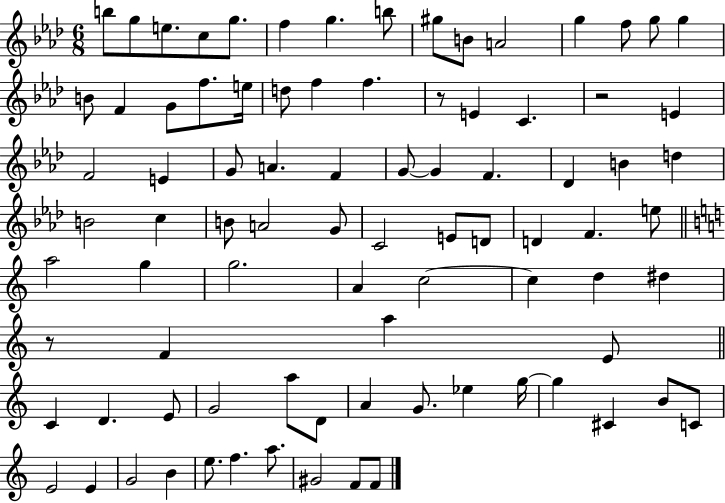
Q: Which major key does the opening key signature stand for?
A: Ab major